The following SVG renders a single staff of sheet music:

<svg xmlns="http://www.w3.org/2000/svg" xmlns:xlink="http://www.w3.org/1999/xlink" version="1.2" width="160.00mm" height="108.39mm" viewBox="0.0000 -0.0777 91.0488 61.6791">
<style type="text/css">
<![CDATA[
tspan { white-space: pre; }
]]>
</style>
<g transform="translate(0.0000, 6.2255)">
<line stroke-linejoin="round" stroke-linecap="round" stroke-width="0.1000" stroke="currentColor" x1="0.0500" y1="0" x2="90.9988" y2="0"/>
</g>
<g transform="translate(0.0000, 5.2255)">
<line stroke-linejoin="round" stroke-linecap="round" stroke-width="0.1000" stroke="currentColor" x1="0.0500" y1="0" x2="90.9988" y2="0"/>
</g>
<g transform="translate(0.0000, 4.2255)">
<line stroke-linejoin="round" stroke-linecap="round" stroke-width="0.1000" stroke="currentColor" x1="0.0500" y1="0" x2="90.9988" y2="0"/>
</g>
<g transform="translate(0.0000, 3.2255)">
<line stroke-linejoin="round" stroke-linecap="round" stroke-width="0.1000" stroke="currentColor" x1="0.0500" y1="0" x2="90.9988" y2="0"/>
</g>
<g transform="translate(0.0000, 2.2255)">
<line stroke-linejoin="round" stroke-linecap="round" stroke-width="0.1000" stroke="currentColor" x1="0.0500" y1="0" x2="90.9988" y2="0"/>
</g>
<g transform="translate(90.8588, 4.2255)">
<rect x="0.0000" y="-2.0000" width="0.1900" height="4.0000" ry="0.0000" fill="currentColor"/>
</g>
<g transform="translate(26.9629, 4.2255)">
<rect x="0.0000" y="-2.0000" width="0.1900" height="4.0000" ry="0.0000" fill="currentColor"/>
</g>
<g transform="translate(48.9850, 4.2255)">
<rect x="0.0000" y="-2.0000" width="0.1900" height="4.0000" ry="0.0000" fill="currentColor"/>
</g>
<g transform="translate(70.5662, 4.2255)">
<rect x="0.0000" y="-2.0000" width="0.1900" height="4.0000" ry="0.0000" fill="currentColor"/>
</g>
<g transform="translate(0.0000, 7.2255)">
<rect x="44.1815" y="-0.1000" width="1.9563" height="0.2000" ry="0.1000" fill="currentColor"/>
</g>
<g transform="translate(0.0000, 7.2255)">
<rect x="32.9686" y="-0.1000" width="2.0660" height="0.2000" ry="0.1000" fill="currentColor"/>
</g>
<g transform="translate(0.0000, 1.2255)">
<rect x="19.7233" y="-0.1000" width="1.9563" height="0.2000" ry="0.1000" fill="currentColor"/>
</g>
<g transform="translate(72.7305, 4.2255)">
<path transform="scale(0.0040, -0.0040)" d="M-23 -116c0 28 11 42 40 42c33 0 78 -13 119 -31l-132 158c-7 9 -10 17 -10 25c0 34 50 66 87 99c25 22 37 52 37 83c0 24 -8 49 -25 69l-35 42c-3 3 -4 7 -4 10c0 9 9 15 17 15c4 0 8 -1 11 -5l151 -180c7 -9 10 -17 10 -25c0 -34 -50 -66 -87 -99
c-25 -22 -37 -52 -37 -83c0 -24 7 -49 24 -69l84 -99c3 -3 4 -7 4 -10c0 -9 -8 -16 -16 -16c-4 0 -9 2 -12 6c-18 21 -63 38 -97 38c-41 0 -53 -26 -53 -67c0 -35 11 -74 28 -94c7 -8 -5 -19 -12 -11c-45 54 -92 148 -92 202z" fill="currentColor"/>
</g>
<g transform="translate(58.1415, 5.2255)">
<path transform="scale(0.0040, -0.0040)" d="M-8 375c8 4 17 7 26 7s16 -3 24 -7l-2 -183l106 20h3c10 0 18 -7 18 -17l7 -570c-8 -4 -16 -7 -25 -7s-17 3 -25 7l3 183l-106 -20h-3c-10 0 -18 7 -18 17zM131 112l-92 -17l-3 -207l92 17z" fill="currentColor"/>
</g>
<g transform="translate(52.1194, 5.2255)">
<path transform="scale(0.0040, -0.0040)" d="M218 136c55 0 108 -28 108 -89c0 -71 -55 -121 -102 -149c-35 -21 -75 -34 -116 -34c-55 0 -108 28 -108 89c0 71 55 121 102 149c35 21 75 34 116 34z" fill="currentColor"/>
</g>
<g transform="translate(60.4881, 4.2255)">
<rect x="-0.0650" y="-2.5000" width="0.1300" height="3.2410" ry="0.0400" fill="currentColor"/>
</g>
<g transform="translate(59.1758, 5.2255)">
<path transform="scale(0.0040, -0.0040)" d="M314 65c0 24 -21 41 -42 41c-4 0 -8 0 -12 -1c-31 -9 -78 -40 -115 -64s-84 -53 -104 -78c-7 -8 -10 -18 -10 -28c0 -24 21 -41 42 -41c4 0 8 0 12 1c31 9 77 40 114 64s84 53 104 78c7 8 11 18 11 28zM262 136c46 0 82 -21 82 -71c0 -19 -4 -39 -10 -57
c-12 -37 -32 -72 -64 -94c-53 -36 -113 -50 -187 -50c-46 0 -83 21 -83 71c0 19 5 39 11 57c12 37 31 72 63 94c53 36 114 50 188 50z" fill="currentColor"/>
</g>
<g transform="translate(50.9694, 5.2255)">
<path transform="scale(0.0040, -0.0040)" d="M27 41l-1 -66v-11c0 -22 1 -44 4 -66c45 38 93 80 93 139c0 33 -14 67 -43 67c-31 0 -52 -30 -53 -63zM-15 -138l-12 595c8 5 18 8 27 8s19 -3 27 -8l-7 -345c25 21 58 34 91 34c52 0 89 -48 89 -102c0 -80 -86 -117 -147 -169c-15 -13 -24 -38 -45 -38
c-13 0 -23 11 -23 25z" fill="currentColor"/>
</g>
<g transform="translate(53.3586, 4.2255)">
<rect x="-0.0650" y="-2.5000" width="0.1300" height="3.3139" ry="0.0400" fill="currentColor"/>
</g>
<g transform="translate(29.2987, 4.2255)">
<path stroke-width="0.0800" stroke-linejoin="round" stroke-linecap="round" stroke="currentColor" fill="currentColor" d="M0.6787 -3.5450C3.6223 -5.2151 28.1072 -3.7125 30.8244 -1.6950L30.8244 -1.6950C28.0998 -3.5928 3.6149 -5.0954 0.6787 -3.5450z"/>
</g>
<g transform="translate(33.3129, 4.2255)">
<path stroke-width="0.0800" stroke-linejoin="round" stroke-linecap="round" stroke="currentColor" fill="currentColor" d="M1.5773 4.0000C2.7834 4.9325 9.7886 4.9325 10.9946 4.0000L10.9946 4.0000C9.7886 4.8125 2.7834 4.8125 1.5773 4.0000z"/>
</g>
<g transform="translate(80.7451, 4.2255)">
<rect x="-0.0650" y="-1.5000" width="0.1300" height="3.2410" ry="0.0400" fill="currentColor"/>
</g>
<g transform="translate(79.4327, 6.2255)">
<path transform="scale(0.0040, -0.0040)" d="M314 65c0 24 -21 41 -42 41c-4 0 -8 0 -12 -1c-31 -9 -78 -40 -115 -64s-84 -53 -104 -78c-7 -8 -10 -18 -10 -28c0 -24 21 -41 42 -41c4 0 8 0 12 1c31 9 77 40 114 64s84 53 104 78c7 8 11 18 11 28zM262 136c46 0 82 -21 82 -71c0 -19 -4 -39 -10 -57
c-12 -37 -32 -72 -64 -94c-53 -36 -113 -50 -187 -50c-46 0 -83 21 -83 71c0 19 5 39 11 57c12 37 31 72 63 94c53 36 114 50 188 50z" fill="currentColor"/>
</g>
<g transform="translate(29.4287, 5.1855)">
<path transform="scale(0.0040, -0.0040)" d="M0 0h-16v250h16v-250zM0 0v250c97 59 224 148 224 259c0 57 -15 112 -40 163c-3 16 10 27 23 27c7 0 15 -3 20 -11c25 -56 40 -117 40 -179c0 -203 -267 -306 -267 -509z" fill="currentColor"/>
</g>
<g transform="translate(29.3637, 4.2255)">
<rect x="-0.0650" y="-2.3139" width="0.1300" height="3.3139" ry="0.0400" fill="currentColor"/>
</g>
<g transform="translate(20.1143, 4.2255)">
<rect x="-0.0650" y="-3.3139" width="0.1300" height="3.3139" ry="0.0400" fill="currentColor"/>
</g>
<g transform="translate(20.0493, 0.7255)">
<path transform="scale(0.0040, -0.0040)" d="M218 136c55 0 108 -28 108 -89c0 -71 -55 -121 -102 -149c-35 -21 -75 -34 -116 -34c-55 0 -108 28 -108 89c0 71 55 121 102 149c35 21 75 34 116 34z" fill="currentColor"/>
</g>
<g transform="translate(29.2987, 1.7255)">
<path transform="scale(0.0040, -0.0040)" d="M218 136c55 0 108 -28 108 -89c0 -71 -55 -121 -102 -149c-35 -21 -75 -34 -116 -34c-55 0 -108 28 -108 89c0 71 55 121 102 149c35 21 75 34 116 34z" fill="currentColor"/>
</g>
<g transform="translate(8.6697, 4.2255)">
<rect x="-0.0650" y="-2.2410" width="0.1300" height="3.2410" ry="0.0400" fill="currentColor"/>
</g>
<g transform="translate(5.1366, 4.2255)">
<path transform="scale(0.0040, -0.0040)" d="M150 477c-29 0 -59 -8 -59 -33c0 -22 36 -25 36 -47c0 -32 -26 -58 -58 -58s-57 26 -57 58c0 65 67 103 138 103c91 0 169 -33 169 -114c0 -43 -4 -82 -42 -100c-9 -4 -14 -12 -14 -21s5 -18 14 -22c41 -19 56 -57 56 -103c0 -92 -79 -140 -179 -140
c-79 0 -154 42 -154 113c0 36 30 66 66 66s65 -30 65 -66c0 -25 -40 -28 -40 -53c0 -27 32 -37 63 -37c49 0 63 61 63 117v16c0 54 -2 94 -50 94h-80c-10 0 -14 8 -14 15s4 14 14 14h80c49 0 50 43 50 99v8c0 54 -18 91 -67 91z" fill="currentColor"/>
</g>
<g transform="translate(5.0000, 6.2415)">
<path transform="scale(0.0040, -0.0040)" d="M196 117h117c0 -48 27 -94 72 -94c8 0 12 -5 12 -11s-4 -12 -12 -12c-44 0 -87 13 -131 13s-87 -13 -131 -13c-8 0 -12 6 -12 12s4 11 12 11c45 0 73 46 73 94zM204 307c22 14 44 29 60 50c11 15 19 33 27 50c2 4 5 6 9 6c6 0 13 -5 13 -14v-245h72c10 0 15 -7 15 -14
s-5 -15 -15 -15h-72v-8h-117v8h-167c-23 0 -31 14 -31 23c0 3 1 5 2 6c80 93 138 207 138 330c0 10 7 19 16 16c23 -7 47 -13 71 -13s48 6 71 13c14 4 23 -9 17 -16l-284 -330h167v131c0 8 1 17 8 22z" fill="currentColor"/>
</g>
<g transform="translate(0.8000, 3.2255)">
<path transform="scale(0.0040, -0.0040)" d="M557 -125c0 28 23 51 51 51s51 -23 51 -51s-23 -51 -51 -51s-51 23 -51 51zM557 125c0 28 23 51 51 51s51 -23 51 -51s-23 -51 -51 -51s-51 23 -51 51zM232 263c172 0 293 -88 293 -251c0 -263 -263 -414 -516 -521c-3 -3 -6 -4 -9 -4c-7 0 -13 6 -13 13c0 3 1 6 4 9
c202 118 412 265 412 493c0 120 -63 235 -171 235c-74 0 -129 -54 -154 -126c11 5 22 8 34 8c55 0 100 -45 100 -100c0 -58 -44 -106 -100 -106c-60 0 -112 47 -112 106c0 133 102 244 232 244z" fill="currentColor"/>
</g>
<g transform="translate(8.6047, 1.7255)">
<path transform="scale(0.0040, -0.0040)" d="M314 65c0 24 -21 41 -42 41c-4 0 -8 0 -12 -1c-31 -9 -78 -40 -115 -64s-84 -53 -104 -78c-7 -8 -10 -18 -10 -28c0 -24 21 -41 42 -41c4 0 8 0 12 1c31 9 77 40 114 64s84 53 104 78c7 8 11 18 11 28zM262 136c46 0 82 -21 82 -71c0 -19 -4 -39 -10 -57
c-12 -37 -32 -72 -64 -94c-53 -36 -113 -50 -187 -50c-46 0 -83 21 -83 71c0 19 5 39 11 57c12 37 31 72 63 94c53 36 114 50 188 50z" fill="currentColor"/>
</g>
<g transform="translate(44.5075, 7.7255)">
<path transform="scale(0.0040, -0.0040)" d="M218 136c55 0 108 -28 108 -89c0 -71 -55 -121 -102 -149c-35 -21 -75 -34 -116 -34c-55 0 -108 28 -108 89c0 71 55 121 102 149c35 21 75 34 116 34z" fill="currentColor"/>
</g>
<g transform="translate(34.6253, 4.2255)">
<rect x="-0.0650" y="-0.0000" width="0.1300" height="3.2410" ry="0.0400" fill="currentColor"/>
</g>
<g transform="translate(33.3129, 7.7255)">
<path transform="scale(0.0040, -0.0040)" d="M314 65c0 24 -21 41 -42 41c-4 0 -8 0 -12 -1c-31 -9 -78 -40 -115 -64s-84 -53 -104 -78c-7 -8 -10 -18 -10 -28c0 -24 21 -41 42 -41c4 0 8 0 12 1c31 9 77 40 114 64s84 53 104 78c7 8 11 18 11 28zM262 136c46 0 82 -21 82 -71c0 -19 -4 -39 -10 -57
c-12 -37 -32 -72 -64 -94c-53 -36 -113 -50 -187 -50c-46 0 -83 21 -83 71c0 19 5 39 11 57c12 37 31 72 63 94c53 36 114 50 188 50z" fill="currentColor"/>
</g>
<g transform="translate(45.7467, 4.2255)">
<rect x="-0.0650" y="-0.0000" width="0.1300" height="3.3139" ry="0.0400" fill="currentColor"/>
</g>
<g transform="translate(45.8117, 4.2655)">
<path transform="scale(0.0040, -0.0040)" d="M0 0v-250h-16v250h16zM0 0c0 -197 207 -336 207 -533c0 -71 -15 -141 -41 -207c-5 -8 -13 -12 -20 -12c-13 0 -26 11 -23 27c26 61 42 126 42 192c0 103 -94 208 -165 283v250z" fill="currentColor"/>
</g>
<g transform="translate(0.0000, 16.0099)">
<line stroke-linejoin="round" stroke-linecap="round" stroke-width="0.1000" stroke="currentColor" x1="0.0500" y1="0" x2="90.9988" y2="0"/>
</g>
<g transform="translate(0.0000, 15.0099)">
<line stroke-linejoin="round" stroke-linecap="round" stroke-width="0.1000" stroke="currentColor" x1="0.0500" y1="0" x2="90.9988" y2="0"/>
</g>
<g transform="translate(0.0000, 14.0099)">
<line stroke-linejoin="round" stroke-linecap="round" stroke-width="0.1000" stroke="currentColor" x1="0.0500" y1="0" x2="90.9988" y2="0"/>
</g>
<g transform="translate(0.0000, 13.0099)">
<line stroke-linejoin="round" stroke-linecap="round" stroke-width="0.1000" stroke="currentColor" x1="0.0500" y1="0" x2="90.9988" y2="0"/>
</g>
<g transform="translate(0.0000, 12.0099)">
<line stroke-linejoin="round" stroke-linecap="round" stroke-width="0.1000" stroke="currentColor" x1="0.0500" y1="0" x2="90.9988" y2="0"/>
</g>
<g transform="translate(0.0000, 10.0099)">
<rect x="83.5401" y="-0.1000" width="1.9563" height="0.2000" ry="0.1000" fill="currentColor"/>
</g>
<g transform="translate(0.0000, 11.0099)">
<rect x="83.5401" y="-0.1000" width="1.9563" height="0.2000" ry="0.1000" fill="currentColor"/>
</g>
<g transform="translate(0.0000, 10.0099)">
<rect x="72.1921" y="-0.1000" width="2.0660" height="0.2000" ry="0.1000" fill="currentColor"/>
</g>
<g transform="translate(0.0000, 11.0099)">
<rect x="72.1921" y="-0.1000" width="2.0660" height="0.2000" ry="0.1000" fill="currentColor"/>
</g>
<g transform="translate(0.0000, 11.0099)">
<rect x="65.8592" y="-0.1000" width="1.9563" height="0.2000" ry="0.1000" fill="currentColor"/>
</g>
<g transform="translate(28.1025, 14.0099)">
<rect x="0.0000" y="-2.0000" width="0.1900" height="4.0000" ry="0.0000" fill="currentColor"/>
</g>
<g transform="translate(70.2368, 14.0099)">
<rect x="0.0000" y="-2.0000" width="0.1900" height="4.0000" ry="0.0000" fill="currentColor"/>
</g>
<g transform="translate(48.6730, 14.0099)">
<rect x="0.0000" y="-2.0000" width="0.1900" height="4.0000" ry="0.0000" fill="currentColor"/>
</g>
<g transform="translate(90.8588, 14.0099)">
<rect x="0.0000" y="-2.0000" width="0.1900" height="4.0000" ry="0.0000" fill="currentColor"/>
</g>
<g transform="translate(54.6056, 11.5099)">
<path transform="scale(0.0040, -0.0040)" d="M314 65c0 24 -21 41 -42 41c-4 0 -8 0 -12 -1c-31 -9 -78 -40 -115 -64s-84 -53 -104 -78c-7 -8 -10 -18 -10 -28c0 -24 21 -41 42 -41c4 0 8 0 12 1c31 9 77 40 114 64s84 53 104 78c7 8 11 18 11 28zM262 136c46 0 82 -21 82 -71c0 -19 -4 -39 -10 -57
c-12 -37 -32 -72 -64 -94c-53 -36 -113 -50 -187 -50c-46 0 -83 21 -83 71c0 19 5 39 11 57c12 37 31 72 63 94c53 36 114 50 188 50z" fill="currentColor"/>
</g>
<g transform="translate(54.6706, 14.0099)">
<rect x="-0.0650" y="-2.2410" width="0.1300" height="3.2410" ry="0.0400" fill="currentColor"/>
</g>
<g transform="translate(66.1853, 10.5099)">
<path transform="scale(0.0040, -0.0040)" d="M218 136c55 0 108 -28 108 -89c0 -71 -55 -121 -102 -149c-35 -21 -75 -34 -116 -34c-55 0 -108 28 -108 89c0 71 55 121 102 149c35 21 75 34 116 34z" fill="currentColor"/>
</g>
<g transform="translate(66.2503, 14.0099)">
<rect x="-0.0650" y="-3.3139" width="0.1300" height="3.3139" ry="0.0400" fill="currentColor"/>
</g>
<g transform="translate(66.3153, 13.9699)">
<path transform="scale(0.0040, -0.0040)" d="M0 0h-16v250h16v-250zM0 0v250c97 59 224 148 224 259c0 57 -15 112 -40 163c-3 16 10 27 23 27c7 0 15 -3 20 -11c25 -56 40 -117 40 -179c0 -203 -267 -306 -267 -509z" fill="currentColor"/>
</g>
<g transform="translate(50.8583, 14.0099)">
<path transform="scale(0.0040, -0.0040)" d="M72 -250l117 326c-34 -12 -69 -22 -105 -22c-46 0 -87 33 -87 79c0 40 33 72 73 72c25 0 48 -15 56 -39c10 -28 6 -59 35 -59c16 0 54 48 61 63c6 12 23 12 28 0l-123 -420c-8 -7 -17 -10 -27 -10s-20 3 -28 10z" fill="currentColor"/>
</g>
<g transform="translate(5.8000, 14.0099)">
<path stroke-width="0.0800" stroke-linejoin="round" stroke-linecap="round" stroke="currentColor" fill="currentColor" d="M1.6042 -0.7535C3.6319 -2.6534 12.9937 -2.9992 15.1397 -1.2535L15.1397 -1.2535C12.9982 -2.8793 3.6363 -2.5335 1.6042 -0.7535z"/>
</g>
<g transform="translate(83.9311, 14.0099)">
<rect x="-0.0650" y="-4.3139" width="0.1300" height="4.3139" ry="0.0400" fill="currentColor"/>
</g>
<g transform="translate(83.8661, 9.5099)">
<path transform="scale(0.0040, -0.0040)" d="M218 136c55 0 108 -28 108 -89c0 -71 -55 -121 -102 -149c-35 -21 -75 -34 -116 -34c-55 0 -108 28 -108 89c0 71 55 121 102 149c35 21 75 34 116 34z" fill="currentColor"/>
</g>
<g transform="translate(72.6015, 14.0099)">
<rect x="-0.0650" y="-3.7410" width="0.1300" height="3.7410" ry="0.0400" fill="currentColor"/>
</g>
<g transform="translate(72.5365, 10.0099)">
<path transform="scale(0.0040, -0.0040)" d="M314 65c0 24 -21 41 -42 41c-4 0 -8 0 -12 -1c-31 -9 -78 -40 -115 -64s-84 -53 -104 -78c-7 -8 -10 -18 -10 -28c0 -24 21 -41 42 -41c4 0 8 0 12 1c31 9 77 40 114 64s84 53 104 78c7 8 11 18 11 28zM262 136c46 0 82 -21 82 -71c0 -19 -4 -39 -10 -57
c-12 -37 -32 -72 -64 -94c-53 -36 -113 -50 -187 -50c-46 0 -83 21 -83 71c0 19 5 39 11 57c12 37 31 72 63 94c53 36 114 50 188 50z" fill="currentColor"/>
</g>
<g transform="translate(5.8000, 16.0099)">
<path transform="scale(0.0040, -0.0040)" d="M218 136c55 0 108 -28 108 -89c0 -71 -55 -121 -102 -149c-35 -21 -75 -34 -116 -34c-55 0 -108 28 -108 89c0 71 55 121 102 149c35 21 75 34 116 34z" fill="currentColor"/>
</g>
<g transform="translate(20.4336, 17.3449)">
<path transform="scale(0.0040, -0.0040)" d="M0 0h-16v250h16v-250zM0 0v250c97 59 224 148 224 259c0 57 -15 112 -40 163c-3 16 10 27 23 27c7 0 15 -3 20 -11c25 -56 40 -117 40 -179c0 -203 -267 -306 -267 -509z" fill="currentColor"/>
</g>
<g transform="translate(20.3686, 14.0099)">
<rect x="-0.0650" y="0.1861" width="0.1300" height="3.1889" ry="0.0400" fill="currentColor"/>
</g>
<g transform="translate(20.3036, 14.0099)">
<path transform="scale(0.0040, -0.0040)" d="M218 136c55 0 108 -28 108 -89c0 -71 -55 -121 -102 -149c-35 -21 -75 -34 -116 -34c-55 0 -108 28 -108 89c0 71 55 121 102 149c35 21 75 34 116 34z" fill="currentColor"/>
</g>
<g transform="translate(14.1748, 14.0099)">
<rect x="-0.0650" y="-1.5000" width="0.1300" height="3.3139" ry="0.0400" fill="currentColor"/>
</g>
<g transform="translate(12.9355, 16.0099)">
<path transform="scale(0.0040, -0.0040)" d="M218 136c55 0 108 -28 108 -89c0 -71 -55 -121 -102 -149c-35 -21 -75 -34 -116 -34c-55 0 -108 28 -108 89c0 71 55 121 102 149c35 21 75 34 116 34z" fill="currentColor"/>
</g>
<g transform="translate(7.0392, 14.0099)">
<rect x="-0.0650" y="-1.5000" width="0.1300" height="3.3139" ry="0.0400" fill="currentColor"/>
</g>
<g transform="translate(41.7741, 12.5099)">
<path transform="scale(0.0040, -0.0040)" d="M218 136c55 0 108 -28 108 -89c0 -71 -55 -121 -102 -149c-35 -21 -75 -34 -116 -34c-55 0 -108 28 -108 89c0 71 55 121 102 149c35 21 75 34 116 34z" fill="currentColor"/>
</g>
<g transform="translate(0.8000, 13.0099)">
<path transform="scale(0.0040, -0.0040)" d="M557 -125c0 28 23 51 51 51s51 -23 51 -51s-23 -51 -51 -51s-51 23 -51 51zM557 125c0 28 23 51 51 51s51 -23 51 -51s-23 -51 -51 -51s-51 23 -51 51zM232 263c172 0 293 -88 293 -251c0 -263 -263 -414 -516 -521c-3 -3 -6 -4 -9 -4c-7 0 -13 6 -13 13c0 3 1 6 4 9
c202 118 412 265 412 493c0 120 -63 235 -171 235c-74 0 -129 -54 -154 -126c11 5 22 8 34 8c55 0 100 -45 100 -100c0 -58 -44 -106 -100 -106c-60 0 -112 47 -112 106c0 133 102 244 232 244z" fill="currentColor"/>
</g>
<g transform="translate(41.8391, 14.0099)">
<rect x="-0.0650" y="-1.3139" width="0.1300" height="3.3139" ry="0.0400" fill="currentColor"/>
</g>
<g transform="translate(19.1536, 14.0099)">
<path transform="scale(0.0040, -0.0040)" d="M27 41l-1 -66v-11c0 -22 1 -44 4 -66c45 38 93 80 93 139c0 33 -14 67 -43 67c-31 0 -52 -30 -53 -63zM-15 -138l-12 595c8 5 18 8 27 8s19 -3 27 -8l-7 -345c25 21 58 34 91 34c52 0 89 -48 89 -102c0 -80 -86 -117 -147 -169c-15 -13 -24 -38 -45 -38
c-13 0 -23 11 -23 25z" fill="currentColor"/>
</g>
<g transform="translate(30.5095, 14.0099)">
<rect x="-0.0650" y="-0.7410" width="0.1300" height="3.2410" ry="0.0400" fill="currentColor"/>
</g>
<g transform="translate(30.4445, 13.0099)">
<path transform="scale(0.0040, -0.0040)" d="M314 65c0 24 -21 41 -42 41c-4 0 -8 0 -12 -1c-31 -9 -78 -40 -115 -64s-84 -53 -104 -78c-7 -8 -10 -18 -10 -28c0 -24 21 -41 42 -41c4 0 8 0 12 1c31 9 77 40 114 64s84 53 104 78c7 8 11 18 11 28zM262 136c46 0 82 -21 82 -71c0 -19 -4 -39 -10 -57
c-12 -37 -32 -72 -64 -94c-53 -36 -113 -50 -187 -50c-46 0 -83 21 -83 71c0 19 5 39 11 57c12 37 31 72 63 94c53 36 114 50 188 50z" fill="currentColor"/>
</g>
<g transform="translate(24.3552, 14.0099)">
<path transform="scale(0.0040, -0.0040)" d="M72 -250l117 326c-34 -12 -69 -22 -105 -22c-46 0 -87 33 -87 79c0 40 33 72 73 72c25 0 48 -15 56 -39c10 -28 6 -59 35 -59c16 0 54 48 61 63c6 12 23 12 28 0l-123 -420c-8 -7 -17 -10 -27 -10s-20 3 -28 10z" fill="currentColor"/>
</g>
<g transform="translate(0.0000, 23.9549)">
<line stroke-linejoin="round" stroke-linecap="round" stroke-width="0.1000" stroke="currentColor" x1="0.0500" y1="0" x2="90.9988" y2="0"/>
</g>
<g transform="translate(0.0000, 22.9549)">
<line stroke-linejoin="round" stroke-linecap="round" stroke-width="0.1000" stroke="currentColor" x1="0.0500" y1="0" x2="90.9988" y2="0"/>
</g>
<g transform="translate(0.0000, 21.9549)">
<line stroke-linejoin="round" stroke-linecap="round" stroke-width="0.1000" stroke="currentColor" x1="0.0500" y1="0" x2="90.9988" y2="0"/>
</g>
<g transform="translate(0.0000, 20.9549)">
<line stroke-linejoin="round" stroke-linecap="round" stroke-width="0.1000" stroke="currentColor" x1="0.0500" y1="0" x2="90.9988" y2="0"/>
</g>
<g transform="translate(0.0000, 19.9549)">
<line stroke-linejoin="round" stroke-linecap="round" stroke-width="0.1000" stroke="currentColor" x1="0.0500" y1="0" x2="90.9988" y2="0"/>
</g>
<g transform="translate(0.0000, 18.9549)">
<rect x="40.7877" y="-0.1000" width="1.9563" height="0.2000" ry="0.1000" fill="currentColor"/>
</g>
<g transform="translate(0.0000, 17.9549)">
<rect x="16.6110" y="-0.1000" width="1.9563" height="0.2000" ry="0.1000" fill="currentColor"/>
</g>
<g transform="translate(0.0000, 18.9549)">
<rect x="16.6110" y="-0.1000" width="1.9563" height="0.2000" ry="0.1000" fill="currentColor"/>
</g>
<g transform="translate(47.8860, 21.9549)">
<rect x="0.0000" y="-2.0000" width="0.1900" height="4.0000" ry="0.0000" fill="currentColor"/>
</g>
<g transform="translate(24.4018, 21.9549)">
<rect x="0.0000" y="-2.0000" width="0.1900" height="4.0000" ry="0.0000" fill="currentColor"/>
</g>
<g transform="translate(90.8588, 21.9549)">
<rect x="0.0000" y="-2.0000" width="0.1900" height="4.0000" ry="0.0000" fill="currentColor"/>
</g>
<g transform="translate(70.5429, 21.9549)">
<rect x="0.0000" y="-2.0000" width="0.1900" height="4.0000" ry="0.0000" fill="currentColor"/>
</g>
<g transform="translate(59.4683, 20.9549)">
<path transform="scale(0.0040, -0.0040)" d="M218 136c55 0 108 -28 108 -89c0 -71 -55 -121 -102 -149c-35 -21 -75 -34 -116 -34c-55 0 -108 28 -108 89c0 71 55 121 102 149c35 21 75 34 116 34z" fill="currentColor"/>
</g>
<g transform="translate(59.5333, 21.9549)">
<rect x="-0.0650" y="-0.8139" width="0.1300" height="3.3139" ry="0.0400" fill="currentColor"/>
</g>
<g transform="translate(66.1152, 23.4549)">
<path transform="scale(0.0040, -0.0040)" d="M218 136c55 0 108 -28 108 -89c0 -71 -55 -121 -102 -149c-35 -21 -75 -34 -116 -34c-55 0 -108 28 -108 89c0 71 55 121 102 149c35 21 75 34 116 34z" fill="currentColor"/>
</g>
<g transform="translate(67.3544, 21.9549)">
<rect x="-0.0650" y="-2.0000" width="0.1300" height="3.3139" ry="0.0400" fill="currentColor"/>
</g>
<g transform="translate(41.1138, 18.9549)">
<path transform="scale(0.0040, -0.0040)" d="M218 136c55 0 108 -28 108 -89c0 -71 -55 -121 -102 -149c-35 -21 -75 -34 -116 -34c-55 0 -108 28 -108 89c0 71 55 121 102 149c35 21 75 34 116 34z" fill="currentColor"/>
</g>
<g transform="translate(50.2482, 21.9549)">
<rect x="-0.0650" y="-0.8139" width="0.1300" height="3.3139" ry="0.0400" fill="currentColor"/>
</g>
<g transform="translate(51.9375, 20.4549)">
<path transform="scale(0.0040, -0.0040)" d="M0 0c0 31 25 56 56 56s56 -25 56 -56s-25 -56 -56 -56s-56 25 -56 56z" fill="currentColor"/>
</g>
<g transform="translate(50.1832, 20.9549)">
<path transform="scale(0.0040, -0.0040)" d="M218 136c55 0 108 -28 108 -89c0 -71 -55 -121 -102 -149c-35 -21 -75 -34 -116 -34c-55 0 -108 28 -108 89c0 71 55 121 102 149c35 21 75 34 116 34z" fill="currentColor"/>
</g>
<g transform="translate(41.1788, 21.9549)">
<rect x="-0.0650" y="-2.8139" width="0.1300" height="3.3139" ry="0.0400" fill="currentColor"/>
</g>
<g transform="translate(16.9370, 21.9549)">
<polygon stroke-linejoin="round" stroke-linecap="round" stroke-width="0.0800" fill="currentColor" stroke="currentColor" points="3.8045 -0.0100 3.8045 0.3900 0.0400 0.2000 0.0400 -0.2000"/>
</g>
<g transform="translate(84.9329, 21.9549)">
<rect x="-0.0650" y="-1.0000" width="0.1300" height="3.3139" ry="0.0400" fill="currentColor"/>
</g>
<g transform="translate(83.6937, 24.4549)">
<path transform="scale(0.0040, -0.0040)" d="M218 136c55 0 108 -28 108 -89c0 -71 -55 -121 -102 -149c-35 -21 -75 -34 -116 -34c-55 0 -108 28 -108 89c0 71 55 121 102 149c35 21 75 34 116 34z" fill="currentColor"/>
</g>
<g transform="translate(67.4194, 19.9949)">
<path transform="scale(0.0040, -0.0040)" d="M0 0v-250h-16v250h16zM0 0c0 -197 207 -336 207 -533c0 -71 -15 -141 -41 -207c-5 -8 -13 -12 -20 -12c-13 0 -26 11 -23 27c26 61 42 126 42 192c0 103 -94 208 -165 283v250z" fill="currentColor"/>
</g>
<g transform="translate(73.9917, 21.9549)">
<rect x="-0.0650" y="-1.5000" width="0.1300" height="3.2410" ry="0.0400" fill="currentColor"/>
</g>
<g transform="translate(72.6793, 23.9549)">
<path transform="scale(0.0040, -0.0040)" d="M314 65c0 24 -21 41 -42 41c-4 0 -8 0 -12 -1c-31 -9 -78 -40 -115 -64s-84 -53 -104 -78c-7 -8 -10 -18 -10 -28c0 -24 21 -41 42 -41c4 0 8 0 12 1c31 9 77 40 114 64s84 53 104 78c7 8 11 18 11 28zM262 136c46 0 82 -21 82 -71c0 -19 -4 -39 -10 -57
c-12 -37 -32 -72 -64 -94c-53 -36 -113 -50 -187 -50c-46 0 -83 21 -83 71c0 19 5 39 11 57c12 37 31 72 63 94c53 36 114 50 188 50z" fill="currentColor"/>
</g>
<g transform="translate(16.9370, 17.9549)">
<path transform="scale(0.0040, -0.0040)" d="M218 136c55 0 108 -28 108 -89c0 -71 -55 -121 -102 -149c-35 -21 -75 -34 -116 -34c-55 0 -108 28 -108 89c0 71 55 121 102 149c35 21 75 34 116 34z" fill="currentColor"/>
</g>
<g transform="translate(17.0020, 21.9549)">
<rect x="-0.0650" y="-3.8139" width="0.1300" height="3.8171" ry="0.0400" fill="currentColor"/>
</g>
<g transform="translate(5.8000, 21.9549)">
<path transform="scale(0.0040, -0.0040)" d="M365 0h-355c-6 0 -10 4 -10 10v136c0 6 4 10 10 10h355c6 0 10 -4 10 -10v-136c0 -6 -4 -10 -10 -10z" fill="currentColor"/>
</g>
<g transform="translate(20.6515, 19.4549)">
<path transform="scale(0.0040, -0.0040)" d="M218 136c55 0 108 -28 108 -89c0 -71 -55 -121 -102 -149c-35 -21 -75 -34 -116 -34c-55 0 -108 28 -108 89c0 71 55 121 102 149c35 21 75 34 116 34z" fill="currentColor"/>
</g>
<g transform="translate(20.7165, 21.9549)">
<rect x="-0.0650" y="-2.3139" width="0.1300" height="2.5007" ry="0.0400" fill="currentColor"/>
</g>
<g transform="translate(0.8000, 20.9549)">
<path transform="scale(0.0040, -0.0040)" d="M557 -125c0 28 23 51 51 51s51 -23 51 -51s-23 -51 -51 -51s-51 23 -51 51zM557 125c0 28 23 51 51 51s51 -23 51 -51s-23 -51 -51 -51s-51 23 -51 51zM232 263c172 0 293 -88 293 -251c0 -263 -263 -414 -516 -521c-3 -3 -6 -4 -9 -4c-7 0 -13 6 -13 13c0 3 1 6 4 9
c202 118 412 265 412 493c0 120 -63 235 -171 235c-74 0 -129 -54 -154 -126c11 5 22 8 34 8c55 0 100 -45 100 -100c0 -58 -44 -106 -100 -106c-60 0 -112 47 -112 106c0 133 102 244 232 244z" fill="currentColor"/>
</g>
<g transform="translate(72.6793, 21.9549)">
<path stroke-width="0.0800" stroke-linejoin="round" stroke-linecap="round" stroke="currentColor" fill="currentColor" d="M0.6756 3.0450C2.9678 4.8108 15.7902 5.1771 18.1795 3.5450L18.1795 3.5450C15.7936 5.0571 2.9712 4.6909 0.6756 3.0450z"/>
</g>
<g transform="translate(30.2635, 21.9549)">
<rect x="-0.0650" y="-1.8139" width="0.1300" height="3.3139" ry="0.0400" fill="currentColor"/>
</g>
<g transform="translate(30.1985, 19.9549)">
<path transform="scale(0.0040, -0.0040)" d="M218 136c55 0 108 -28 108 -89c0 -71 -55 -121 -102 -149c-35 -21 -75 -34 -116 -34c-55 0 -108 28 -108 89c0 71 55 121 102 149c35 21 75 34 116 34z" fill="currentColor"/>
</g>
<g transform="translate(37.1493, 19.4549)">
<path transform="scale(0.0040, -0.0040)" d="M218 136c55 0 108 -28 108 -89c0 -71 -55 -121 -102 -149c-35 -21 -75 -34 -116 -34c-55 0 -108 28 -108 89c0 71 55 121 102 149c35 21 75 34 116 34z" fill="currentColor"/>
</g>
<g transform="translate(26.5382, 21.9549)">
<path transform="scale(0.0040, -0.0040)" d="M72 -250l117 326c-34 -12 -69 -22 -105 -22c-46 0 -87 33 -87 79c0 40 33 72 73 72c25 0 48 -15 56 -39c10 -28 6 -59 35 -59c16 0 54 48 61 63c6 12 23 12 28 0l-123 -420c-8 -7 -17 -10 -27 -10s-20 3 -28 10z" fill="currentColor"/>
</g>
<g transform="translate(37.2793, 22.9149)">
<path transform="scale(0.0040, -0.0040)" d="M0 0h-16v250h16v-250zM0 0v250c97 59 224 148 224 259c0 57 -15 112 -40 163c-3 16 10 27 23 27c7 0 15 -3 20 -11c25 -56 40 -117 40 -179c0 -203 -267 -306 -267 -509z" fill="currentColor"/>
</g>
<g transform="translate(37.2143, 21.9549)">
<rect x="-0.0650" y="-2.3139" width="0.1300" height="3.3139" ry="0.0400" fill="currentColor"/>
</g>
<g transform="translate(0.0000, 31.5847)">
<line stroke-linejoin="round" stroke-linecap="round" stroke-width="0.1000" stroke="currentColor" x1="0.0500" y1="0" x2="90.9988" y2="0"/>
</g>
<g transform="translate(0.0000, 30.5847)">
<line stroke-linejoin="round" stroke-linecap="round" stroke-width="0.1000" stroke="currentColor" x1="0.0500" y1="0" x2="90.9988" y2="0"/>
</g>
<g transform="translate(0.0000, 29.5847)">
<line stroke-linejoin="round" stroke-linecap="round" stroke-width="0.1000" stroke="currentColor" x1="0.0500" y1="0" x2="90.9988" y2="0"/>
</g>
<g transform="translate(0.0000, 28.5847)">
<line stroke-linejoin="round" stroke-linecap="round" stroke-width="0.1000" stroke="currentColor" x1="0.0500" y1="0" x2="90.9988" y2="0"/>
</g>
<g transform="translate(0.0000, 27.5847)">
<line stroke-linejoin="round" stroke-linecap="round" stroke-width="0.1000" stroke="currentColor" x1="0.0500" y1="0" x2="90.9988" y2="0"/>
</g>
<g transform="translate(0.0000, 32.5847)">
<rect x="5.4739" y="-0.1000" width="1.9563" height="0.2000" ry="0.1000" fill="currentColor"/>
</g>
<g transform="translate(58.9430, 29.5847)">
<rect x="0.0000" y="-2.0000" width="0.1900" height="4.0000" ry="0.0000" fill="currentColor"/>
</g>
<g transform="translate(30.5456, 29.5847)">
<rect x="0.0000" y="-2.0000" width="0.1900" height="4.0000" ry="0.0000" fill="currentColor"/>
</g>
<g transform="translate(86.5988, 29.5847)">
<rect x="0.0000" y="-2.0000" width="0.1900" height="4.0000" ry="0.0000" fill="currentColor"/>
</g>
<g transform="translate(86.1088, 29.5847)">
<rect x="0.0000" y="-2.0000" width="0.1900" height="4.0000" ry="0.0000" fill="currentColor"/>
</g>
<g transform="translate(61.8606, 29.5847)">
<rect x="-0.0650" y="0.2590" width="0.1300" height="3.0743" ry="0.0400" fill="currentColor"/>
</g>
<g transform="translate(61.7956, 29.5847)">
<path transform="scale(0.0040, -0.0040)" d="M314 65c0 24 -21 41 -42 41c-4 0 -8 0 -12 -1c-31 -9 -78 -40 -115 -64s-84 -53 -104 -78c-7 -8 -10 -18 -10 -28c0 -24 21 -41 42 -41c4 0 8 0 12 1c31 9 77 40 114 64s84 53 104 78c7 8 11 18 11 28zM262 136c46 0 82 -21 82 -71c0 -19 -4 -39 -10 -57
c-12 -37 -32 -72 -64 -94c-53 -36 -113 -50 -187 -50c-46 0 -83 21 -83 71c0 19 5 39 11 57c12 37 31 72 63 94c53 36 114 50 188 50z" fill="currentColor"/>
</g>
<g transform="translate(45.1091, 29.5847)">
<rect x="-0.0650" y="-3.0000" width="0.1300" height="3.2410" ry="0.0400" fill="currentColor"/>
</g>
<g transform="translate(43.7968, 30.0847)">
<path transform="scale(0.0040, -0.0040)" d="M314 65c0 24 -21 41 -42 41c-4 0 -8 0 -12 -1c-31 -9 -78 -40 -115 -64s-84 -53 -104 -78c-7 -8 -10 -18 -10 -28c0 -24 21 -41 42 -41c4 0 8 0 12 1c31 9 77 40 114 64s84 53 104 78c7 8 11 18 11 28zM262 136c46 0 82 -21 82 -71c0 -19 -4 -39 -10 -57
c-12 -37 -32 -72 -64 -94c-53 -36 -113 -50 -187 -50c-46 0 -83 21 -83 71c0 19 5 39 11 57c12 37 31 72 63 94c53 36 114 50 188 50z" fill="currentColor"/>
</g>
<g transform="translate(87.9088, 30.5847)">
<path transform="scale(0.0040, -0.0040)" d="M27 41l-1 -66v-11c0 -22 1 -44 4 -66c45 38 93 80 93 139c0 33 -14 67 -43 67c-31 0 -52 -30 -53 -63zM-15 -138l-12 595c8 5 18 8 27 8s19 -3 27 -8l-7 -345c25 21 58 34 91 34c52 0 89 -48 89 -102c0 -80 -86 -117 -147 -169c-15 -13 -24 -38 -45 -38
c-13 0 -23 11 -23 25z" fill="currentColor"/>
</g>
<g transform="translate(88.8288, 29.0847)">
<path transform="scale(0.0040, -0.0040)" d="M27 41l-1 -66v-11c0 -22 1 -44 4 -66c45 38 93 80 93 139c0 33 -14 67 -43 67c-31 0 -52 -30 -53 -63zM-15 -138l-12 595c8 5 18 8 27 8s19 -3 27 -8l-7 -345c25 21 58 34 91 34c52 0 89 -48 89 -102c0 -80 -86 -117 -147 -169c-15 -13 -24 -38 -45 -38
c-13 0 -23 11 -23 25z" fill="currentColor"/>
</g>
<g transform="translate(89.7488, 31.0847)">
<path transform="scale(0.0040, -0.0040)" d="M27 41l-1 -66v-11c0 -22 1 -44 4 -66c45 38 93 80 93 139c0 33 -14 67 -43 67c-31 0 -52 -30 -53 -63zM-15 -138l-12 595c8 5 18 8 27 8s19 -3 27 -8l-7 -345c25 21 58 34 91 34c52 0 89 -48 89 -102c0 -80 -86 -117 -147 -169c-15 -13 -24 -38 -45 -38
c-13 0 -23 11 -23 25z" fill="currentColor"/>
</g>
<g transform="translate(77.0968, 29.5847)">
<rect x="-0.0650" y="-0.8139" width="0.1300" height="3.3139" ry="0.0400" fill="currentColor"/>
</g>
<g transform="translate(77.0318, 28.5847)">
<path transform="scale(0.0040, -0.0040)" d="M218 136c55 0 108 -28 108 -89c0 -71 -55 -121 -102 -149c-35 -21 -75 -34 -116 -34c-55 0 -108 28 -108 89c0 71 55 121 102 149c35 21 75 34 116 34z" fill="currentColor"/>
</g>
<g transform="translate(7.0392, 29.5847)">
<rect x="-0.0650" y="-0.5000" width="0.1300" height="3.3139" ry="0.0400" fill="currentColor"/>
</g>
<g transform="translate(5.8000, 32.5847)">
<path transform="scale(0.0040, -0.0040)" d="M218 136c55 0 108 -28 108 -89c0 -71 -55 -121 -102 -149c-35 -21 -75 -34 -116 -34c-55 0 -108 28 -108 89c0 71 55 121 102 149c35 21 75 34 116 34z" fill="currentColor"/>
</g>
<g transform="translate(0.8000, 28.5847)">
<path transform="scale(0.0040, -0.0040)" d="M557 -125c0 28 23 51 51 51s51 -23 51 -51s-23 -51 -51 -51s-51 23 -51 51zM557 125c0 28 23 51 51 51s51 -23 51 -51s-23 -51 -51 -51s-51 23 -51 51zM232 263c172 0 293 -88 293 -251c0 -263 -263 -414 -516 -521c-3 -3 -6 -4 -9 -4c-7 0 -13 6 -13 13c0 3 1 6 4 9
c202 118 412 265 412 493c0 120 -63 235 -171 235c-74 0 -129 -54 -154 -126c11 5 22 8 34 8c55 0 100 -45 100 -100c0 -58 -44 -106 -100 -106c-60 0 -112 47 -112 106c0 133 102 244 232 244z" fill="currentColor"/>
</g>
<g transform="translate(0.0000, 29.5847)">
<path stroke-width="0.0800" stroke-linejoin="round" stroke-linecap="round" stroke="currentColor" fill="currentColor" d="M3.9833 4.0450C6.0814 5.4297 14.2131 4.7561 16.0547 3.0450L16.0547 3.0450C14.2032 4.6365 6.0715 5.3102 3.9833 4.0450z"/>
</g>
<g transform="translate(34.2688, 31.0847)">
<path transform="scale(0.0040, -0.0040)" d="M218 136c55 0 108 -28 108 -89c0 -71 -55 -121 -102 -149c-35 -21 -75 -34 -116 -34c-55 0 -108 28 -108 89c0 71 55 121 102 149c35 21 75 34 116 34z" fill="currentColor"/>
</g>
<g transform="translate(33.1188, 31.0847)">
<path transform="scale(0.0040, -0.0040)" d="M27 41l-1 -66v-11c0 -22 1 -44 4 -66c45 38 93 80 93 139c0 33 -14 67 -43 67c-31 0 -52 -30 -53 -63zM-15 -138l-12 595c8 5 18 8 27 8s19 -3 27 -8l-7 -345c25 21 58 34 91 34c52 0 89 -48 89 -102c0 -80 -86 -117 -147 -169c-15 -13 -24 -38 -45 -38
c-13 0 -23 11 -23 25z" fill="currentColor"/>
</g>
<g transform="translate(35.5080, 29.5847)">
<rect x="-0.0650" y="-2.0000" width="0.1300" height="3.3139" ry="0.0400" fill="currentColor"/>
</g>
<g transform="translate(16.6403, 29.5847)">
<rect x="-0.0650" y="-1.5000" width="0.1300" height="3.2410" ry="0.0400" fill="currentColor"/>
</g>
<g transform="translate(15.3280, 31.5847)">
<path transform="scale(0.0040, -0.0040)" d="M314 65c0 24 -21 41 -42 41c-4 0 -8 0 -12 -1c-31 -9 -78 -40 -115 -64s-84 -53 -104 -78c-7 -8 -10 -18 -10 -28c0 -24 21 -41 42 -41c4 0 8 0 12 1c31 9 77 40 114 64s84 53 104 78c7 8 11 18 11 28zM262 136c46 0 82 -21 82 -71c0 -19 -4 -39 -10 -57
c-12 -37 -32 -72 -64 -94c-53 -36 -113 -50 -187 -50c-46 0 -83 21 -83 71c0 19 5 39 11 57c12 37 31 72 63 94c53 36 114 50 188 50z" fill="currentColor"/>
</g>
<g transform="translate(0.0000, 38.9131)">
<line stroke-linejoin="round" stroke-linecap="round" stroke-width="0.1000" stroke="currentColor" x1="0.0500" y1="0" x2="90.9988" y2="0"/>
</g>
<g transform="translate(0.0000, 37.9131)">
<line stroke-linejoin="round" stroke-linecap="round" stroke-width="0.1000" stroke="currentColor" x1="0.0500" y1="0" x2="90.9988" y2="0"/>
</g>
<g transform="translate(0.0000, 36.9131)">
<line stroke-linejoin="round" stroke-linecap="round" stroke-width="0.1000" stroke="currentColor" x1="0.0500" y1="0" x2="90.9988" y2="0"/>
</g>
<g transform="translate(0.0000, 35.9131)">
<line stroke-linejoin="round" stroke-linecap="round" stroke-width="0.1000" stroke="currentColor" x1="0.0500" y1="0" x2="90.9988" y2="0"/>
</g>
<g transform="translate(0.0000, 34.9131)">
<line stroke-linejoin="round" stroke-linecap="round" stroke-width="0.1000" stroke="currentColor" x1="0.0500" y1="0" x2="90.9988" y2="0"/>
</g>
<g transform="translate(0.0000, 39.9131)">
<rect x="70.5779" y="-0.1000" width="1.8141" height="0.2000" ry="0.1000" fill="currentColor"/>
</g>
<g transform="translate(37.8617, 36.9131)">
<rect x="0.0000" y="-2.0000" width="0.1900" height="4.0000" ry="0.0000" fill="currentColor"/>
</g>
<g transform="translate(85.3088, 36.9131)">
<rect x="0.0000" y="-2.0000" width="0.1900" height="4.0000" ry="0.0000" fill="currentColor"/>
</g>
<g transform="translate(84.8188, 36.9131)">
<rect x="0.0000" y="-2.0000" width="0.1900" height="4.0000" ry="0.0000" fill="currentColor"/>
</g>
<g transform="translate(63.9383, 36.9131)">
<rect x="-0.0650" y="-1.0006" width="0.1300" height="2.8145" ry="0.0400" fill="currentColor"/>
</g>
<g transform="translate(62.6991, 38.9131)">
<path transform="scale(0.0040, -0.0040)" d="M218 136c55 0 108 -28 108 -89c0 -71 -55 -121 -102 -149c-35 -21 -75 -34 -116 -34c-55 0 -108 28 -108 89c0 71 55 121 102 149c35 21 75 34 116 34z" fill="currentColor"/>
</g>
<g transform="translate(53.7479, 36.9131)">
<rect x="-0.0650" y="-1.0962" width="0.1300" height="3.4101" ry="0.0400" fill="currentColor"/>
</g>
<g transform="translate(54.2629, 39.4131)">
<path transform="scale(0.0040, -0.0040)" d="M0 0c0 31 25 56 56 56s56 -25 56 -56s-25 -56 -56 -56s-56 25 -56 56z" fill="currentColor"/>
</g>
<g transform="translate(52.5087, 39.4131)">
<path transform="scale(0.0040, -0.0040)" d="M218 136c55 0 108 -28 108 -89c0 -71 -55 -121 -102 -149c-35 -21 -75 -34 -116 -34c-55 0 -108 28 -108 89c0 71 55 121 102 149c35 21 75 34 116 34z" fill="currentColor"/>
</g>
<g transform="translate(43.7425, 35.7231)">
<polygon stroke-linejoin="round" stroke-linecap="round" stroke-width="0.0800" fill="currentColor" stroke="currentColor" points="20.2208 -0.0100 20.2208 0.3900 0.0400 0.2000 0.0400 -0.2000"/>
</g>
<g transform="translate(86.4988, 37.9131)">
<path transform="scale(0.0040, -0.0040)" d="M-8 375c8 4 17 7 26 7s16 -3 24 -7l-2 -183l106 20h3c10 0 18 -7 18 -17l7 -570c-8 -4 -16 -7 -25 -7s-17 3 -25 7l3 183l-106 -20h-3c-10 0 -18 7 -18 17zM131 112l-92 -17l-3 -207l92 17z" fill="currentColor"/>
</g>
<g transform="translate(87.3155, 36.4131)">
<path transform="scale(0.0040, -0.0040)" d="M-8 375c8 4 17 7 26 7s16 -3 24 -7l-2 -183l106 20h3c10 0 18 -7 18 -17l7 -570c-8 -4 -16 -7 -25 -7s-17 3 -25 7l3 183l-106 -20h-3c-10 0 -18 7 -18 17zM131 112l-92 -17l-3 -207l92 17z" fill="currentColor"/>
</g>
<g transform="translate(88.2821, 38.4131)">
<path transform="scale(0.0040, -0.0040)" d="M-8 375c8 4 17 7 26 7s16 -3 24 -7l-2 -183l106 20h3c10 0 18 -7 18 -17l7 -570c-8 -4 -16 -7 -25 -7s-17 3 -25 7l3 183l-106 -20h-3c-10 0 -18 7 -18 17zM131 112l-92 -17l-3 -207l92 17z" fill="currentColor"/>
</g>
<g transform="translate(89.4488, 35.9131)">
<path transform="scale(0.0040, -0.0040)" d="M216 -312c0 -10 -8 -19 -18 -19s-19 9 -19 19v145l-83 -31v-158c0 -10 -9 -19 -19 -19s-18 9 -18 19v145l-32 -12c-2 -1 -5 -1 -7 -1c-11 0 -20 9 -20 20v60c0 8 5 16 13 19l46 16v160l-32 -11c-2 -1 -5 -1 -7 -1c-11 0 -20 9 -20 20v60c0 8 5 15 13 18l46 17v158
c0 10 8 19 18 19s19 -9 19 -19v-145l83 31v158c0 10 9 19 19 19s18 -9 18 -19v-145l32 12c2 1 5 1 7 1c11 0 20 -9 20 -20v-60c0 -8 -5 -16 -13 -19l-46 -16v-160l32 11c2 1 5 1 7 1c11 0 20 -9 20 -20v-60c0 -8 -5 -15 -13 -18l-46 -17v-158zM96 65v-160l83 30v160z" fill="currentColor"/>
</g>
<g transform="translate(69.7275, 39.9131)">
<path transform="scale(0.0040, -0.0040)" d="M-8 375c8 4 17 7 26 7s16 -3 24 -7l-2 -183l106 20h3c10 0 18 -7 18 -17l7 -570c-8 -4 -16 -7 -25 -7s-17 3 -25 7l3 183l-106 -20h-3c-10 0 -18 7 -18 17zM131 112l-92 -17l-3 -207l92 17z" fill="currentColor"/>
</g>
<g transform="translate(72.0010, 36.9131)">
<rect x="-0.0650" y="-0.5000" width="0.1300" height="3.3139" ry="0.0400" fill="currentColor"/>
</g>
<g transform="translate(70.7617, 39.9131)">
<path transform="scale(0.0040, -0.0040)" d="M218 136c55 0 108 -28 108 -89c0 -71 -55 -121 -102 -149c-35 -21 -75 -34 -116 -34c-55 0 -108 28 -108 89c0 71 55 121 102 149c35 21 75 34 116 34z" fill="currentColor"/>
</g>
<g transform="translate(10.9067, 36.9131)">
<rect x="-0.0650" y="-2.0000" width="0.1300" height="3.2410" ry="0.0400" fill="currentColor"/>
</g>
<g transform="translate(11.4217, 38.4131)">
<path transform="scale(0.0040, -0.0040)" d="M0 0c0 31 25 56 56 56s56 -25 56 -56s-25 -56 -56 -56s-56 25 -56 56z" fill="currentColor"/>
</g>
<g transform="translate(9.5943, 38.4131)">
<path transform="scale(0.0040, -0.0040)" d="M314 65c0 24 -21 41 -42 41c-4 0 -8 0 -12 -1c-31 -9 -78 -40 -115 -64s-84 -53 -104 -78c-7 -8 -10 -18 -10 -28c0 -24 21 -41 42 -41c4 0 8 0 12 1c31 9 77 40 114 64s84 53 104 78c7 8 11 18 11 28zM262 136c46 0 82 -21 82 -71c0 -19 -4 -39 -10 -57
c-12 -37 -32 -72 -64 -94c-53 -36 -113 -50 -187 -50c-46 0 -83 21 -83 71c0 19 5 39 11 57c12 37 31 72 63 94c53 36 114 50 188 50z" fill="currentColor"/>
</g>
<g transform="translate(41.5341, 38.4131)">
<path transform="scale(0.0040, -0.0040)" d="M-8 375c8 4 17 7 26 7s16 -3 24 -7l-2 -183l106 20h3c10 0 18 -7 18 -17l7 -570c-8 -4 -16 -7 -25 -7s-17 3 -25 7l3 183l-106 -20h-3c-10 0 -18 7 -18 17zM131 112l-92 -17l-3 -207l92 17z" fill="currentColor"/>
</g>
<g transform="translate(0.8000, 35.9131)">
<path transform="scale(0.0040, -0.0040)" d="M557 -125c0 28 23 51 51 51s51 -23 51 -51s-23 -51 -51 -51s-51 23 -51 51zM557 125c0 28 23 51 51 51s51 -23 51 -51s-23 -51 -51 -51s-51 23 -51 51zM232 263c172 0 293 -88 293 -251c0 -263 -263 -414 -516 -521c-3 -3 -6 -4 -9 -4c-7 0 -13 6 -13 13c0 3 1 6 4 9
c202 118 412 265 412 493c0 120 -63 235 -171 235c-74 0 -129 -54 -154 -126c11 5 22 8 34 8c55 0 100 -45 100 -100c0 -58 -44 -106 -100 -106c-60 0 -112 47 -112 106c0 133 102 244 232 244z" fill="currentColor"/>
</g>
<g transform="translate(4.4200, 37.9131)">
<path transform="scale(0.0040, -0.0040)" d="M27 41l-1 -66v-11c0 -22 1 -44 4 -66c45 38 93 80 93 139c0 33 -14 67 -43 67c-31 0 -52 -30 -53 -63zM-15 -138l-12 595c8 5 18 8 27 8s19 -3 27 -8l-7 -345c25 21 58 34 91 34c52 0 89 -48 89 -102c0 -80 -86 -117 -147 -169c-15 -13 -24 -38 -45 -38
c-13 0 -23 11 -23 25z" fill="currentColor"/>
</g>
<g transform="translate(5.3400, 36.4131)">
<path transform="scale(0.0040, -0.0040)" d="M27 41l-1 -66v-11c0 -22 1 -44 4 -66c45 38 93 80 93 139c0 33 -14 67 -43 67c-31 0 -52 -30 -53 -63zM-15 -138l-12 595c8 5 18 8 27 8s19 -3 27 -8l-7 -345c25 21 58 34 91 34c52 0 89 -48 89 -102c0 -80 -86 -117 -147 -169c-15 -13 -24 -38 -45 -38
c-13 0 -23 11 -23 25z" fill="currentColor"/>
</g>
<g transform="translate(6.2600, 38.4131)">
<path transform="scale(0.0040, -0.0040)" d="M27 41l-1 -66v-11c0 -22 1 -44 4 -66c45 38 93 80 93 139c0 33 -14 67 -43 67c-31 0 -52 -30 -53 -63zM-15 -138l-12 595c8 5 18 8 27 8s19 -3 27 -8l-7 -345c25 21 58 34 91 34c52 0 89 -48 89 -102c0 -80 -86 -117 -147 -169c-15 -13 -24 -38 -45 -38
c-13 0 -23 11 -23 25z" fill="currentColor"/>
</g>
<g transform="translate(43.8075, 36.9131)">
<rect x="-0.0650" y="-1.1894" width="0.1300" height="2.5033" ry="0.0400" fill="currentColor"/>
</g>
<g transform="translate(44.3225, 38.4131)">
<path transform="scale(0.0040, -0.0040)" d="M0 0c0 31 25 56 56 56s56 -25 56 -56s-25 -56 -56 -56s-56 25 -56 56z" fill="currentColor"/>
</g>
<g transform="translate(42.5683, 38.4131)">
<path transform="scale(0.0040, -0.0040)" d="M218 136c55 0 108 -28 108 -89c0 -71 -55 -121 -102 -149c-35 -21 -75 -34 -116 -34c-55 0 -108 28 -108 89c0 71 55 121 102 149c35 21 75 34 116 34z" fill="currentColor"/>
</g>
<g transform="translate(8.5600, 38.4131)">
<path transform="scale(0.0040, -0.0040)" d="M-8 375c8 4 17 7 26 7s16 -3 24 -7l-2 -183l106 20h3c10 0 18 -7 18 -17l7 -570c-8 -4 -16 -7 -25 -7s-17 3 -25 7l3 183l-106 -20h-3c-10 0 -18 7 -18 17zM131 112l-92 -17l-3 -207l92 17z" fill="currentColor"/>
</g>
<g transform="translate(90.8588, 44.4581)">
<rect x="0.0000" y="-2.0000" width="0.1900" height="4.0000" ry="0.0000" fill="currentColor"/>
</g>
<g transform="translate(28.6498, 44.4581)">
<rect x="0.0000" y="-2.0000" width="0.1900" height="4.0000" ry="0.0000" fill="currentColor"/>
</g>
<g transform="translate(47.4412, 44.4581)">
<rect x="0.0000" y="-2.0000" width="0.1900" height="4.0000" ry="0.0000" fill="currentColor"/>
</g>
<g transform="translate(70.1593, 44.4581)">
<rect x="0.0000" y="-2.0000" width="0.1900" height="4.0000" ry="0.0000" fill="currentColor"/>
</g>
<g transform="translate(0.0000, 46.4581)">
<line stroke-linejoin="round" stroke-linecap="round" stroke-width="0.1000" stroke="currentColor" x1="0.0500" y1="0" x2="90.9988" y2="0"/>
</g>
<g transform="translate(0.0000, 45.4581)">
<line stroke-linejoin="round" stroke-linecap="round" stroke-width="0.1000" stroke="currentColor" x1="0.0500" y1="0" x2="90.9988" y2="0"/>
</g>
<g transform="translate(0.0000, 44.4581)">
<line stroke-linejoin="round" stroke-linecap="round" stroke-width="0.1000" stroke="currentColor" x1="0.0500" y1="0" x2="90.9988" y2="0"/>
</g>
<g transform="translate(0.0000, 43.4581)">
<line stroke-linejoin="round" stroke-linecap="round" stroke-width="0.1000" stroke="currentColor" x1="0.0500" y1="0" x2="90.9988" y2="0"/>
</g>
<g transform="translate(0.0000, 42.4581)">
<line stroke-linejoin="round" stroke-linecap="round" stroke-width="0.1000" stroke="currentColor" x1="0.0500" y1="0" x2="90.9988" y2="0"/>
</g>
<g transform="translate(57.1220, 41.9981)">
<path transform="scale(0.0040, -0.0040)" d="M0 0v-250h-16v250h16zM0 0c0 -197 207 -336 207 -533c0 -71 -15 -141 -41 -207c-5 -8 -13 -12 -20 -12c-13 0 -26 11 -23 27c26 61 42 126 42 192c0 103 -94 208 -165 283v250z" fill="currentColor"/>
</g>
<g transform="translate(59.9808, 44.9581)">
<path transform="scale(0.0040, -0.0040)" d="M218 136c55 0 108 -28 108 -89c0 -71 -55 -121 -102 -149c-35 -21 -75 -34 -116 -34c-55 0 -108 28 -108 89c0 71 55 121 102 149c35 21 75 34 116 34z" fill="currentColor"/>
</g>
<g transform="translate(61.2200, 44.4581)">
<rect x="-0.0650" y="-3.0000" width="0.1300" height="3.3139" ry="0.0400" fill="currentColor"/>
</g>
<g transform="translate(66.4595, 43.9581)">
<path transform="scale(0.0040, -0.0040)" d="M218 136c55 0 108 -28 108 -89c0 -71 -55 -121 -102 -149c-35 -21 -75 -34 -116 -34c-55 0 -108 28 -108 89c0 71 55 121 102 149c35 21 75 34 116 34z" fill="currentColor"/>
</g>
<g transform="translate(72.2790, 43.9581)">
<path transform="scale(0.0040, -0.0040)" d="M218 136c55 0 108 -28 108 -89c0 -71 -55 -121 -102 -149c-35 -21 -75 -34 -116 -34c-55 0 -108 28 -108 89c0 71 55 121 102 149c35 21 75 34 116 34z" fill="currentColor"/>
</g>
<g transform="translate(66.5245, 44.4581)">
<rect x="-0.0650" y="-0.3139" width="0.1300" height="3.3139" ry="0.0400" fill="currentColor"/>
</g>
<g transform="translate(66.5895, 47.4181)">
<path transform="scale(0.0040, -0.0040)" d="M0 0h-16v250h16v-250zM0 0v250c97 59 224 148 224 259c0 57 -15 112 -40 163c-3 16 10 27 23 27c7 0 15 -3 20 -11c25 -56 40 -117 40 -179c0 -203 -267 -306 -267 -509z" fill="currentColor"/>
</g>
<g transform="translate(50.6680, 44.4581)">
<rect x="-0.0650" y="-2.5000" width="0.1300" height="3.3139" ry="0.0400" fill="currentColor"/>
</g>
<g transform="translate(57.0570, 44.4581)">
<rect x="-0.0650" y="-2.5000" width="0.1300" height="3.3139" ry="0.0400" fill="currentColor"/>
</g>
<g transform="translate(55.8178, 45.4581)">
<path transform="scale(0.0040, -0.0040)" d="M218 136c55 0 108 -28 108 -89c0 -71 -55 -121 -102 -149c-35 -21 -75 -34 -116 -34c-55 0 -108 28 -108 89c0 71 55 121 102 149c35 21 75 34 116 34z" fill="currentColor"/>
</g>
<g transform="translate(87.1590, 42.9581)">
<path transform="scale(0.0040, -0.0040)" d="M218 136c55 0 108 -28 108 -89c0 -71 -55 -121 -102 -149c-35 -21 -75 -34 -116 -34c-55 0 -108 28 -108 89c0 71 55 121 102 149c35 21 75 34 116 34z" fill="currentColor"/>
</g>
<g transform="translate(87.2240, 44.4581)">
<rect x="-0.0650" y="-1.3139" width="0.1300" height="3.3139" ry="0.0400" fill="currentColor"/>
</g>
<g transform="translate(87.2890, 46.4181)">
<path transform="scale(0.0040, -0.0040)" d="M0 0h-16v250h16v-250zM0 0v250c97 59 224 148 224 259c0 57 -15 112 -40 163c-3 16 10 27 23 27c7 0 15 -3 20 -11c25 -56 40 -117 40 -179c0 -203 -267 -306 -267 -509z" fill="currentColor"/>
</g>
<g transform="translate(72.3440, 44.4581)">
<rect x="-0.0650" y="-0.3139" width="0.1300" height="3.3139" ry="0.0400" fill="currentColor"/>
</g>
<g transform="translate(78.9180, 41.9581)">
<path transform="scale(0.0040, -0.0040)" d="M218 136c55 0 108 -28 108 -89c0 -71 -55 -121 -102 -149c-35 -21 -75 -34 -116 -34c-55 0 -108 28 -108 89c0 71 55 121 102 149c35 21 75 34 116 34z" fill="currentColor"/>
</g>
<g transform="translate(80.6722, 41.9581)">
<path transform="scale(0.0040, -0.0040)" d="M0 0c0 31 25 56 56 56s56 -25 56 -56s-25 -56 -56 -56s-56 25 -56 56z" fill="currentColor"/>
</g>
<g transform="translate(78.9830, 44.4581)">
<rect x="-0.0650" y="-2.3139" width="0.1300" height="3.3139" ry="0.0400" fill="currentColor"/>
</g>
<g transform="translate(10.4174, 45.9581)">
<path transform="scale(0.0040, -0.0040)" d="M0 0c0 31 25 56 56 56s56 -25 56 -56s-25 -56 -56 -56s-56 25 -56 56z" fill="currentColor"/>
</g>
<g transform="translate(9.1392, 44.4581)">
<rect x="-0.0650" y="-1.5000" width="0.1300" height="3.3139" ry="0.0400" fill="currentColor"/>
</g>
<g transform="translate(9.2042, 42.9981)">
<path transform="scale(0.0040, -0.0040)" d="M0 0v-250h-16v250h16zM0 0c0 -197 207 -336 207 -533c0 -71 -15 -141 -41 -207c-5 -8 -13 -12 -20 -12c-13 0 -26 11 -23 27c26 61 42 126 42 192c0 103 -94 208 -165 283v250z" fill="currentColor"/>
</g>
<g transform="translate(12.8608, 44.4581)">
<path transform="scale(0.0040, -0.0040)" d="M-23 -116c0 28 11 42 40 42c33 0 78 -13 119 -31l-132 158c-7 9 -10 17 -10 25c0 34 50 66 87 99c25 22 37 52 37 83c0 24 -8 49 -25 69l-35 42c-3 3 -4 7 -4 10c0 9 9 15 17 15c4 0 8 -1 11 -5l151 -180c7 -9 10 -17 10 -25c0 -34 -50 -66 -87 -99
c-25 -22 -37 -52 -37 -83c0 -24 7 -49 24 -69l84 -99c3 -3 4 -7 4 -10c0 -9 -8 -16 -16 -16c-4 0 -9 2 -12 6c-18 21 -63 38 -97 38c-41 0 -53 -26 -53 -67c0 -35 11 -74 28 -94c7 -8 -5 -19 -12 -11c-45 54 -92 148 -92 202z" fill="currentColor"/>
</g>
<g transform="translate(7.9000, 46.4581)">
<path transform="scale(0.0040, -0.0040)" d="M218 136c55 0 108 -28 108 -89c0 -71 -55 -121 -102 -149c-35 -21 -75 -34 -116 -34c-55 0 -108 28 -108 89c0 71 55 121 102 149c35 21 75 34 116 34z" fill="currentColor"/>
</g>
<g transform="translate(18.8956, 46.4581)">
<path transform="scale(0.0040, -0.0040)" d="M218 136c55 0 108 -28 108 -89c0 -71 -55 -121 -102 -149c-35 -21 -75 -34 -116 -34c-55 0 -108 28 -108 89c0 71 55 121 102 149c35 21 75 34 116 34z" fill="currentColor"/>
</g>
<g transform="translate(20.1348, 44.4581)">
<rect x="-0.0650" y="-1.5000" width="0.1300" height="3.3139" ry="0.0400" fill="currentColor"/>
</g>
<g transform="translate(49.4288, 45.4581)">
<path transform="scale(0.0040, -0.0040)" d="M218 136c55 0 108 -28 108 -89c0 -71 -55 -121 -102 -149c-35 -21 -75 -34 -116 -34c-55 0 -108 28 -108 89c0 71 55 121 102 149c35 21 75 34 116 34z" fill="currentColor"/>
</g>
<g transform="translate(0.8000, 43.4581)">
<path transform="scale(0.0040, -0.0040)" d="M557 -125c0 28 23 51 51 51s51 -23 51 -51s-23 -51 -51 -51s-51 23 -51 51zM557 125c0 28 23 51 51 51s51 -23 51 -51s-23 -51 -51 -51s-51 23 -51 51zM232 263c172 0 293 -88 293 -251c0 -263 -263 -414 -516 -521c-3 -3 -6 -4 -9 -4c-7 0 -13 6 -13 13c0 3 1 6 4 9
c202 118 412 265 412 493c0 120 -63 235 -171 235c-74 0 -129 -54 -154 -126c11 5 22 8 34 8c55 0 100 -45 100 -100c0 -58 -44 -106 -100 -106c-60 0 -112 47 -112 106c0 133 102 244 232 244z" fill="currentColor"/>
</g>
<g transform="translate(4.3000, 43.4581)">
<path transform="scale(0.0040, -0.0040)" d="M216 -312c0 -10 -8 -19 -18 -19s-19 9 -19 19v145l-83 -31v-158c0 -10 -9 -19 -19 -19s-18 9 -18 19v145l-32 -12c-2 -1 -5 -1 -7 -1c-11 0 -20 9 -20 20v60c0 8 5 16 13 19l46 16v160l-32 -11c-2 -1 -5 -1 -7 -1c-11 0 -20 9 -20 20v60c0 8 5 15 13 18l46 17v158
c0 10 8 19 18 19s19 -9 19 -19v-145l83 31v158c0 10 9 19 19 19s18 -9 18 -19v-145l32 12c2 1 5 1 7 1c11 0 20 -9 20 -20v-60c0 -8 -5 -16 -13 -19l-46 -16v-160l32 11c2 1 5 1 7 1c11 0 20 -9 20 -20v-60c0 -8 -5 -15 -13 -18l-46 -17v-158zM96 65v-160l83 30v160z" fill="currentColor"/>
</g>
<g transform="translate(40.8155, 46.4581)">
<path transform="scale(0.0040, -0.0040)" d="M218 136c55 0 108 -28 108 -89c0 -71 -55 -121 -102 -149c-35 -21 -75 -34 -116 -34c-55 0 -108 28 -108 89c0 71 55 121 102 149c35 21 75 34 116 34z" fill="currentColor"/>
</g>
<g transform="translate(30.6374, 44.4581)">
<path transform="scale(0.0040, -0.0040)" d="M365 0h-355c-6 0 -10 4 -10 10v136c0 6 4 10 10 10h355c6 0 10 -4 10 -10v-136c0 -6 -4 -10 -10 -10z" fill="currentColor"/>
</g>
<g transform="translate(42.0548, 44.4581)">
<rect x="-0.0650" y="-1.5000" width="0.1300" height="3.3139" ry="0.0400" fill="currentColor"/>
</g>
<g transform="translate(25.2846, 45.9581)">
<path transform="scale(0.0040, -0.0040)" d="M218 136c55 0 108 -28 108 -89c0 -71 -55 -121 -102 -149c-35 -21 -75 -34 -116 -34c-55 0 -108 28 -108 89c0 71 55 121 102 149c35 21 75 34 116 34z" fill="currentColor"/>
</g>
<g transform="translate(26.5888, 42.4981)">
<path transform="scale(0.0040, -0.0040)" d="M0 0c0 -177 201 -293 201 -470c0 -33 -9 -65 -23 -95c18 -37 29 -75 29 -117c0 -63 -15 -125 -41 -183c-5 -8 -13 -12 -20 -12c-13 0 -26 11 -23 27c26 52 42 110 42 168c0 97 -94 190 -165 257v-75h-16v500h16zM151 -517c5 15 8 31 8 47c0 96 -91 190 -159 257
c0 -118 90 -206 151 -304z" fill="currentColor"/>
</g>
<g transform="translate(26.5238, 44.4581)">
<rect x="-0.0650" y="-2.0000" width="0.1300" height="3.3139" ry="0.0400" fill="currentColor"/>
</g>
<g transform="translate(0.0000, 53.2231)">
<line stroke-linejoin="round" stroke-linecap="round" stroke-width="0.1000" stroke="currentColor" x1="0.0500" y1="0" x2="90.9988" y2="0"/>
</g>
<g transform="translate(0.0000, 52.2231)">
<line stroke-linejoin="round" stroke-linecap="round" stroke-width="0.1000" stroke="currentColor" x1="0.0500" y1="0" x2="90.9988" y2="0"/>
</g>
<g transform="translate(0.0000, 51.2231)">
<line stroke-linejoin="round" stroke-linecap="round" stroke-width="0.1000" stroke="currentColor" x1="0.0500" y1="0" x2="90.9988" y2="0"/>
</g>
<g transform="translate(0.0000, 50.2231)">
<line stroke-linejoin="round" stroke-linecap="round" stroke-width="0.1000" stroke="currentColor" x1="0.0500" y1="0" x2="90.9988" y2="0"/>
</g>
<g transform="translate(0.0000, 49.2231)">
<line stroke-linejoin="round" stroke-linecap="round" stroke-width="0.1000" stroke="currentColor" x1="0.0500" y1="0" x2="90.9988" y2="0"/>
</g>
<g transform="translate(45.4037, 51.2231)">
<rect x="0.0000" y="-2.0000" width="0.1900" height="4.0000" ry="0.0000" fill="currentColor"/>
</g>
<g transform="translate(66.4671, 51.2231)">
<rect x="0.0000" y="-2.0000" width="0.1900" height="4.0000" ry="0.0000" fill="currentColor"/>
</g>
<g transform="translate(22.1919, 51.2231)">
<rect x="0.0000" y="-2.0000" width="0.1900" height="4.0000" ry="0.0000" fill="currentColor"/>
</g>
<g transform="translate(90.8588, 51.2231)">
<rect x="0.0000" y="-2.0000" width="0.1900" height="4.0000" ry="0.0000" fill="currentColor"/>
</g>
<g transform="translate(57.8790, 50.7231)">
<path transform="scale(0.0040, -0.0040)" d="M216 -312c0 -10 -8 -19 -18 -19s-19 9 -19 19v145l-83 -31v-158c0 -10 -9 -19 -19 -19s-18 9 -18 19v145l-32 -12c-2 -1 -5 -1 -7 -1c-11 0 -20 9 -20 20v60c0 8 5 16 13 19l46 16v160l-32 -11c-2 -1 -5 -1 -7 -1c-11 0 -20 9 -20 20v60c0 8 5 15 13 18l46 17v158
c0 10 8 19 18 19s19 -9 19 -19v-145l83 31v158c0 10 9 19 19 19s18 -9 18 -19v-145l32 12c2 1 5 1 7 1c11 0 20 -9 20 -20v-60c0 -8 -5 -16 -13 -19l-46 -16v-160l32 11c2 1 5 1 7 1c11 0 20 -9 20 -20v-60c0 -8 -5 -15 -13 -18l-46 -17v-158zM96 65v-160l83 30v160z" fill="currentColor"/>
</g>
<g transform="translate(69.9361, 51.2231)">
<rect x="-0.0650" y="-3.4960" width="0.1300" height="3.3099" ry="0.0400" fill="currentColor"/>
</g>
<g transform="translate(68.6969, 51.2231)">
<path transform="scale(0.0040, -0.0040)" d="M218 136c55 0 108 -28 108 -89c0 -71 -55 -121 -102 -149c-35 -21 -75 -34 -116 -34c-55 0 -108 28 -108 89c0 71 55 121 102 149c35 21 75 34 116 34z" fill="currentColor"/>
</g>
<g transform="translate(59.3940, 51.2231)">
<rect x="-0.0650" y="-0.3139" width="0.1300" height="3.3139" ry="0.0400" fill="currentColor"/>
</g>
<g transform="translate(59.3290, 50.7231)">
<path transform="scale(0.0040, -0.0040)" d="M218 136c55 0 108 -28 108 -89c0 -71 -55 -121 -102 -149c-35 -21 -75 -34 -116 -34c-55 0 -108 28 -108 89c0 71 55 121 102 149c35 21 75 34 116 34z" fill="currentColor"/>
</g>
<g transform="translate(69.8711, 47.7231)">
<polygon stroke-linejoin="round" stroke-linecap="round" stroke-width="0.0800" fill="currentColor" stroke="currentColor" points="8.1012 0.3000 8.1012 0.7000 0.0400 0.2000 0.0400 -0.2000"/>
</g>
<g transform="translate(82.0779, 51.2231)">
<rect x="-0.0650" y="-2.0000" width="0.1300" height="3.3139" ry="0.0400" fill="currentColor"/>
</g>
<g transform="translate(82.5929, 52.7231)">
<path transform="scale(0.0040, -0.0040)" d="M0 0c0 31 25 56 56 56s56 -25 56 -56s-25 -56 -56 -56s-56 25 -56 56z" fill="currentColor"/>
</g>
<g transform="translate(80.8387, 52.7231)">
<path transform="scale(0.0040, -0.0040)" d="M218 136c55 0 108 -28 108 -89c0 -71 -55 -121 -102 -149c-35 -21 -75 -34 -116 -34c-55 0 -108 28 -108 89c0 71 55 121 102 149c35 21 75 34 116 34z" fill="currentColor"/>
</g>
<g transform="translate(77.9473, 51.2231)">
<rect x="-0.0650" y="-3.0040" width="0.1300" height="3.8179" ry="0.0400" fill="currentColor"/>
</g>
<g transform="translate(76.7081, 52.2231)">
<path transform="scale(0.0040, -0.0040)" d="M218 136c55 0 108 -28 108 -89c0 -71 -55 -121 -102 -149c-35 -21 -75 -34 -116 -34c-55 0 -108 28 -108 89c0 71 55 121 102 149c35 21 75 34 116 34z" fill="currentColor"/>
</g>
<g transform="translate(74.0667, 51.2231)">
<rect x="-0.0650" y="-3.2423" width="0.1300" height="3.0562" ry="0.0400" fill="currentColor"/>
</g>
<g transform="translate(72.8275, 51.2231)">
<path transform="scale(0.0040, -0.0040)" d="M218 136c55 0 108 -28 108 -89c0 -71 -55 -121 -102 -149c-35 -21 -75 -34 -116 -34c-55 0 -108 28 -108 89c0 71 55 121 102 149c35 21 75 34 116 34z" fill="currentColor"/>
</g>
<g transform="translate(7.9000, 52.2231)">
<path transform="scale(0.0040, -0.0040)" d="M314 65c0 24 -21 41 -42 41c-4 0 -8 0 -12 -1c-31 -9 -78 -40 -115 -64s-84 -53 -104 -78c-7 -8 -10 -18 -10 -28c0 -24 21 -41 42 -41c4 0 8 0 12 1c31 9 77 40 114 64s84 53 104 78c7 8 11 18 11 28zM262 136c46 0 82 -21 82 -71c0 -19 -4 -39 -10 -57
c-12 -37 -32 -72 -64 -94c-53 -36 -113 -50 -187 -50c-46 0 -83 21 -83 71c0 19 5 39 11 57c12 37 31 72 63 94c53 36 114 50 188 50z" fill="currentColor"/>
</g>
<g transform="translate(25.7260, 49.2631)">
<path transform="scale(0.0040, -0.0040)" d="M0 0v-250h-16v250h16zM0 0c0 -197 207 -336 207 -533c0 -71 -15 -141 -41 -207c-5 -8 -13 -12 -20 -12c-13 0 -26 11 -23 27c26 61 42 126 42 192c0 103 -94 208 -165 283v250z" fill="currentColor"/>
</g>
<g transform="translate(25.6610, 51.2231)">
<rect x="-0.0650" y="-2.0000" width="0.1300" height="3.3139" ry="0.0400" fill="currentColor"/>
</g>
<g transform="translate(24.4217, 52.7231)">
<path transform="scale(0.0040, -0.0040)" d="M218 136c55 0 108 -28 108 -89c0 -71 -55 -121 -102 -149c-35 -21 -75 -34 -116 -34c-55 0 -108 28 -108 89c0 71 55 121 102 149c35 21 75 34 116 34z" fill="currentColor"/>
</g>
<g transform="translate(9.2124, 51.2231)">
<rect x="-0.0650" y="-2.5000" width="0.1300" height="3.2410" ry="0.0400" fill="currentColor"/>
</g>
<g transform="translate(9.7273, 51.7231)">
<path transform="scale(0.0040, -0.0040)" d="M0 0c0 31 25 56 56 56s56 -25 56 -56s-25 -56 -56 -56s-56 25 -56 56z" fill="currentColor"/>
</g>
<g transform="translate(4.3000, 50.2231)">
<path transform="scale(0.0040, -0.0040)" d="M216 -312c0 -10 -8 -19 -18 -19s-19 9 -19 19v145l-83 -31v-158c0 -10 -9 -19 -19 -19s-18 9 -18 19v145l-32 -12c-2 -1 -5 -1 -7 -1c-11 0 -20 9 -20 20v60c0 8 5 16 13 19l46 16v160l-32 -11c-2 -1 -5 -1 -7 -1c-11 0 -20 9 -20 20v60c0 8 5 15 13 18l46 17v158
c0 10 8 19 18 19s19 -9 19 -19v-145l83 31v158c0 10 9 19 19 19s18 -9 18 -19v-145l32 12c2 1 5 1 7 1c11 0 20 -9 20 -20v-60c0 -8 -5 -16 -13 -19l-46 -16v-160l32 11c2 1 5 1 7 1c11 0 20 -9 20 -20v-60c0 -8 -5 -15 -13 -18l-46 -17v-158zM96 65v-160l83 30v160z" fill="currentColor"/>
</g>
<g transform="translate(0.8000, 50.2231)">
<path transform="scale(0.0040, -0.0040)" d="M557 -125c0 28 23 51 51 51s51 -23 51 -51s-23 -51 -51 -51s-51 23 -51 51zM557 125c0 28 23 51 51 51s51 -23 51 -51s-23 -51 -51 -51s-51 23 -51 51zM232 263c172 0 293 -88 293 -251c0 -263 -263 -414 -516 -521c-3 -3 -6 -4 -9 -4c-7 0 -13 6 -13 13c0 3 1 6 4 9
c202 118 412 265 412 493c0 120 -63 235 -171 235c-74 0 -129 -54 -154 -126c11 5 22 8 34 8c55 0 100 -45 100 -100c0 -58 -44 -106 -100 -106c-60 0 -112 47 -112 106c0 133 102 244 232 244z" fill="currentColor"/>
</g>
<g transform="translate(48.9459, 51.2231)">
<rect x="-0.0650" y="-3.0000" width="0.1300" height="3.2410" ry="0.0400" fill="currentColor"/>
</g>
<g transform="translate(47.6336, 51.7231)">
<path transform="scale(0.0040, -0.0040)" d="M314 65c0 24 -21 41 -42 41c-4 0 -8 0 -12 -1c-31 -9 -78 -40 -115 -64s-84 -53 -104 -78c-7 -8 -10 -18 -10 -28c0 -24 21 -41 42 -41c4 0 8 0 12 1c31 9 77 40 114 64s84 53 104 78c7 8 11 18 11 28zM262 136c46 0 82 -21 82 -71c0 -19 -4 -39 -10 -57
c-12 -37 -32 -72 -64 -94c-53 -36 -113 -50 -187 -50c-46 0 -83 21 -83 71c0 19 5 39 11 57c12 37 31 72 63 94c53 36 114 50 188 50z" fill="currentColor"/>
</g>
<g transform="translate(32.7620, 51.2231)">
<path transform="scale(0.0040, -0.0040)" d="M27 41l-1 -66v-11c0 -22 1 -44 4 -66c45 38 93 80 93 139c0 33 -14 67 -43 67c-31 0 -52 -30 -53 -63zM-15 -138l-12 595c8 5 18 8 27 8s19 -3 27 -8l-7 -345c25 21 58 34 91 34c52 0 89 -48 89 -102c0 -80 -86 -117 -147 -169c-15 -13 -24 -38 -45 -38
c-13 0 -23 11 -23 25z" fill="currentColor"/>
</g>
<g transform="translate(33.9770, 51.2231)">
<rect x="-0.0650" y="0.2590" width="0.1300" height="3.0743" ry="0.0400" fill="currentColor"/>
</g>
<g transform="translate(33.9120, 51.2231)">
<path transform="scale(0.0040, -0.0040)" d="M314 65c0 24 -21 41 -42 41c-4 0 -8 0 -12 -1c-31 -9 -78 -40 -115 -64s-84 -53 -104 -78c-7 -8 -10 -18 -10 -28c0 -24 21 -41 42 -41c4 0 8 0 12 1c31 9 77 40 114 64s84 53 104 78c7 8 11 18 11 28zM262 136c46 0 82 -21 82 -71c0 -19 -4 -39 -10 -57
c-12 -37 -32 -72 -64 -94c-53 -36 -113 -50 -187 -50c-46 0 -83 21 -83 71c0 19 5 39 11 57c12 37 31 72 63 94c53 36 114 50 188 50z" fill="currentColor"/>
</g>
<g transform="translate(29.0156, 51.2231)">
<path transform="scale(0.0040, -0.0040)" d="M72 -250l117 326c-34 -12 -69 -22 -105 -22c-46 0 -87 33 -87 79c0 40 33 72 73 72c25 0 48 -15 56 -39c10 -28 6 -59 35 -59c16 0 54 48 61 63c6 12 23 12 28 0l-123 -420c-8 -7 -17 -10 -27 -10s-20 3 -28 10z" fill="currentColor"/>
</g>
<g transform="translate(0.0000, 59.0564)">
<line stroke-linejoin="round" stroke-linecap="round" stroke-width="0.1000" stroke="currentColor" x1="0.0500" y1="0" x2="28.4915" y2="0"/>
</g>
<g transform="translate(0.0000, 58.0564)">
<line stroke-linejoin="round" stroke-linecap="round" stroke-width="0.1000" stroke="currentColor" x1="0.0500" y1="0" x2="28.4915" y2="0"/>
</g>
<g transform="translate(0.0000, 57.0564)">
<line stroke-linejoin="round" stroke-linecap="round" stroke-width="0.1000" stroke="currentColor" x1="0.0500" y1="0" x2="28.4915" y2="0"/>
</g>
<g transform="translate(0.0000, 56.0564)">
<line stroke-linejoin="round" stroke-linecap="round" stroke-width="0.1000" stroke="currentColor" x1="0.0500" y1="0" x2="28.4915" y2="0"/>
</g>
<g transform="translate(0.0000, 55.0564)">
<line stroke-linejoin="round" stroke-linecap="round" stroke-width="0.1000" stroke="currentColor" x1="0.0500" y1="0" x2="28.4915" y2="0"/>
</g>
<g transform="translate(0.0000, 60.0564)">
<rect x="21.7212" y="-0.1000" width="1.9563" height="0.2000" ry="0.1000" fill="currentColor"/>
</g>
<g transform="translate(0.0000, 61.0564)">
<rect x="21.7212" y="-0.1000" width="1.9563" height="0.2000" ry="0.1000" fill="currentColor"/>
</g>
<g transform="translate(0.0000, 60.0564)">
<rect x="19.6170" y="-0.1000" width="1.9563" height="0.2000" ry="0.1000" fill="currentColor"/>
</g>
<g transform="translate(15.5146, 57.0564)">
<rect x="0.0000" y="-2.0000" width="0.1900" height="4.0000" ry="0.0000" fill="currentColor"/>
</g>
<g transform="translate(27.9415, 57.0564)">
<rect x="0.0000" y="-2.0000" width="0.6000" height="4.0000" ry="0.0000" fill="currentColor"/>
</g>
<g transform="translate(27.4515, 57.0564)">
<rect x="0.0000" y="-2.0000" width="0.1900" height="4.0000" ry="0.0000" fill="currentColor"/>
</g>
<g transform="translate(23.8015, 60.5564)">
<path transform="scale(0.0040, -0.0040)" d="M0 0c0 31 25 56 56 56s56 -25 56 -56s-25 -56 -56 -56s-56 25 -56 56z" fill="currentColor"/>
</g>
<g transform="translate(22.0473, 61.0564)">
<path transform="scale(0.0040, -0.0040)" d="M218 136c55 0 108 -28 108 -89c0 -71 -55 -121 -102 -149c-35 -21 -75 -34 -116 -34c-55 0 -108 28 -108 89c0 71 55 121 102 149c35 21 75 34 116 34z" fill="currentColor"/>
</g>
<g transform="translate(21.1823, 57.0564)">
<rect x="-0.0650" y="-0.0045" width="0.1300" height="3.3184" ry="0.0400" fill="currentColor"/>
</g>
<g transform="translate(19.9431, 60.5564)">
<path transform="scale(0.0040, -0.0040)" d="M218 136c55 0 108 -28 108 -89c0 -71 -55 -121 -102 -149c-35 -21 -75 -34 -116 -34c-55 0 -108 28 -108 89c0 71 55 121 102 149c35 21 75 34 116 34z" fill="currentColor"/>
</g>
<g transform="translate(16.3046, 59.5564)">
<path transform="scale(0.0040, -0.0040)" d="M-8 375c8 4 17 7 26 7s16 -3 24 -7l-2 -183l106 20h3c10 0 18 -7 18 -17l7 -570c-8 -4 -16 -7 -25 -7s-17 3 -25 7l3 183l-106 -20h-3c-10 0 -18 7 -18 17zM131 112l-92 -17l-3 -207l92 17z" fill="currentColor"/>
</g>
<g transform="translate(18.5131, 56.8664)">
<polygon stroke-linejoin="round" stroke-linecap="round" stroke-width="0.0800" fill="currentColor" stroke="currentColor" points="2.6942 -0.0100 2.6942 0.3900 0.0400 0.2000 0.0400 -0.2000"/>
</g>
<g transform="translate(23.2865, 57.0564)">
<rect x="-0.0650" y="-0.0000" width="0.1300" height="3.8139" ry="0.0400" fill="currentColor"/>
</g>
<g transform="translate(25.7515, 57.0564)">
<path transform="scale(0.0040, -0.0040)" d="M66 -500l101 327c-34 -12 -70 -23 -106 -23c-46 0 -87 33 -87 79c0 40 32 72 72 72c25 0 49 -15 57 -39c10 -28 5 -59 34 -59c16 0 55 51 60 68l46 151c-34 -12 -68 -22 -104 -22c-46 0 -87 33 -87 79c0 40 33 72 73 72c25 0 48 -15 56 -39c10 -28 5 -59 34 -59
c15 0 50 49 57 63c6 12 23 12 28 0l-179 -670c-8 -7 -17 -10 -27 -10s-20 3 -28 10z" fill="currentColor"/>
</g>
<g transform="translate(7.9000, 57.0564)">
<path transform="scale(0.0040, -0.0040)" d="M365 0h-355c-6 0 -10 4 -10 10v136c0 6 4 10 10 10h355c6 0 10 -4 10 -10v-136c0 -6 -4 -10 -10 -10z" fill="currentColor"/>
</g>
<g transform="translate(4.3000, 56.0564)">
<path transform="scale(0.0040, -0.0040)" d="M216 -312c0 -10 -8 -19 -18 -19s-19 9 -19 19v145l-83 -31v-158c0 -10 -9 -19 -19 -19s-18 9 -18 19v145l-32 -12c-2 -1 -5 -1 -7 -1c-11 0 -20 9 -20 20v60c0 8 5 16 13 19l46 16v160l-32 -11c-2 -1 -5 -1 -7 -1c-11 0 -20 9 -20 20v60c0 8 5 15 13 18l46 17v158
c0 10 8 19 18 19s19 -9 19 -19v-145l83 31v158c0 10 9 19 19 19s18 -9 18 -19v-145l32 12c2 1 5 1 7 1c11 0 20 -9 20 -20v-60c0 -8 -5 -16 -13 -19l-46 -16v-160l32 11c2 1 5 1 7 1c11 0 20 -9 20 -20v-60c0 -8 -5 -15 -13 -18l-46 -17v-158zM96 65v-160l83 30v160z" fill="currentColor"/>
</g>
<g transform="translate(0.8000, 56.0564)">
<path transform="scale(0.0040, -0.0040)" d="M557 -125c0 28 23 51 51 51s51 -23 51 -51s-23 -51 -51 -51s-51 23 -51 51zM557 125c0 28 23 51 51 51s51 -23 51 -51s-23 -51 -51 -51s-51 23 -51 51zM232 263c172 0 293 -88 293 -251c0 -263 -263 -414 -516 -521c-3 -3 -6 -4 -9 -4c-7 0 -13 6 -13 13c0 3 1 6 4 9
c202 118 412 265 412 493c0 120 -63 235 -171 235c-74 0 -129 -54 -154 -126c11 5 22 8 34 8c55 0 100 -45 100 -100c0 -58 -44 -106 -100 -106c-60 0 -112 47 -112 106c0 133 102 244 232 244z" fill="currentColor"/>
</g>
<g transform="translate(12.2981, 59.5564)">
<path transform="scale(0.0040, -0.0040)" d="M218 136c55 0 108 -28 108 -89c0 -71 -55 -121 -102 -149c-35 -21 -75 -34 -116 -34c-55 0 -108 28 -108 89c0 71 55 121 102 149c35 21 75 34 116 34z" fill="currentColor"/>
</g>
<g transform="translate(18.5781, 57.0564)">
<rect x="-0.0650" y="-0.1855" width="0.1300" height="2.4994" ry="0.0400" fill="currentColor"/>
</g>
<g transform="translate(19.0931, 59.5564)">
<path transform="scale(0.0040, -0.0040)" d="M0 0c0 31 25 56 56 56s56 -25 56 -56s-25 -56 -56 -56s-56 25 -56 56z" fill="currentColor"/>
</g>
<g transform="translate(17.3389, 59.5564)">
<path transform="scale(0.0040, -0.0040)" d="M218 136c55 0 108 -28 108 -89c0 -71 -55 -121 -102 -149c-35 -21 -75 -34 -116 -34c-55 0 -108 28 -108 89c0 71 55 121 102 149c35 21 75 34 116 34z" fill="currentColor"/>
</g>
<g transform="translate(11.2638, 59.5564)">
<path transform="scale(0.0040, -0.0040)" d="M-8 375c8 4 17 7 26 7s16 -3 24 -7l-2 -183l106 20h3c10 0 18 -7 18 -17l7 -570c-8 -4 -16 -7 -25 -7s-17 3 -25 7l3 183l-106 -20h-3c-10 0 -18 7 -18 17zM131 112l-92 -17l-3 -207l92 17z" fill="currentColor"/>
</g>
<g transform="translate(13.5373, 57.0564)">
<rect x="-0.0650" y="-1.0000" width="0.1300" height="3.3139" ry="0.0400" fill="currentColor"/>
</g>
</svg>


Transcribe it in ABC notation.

X:1
T:
M:3/4
L:1/8
K:C clef=bass
B,4 D2 | (B, D,,4- D,, | _B,,2 =B,,4) | z2 G,,4 |
(G,,2 G,,2 _D,) z | F,4 G,2 | z B,4 D | E4 F2 |
z4 E B, | z A,2 B, C2 | F,3 F,2 A,, | (G,,4 F,,2 |
E,,2 G,,4) | _A,,2 C,4 | D,4 F,2 ||
K:Cm clef=bass
=A,,6 | =A,,3/2 F,,3/2 G,, =E,,2 ||
K:Em clef=bass
G,,3/2 z2 G,,2 A,,/2 | z4 G,,2 | B,,2 B,, C,2 E, | E,2 B,3 G, |
B,,6 | A,, z _D,4 | C,4 ^E,2 | D, D, B,, A,,3 |
z4 =F,,2 | =F,,3/2 D,, C,,3 z/2 |]